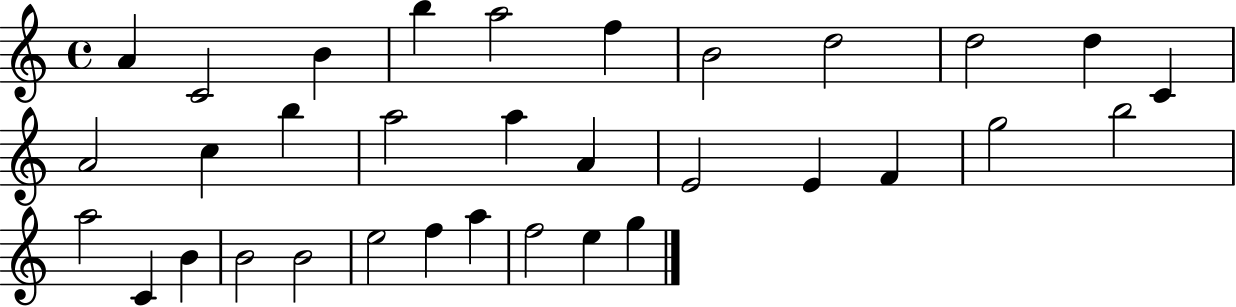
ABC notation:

X:1
T:
M:C
L:1/8
K:C
A2 C4 B2 | b2 a4 f2 | B4 d4 | d4 d2 C2 |
A4 c2 b2 | a4 a2 A2 | E4 E2 F2 | g4 b4 |
a4 C2 B2 | B4 B4 | e4 f2 a2 | f4 e2 g2 |]